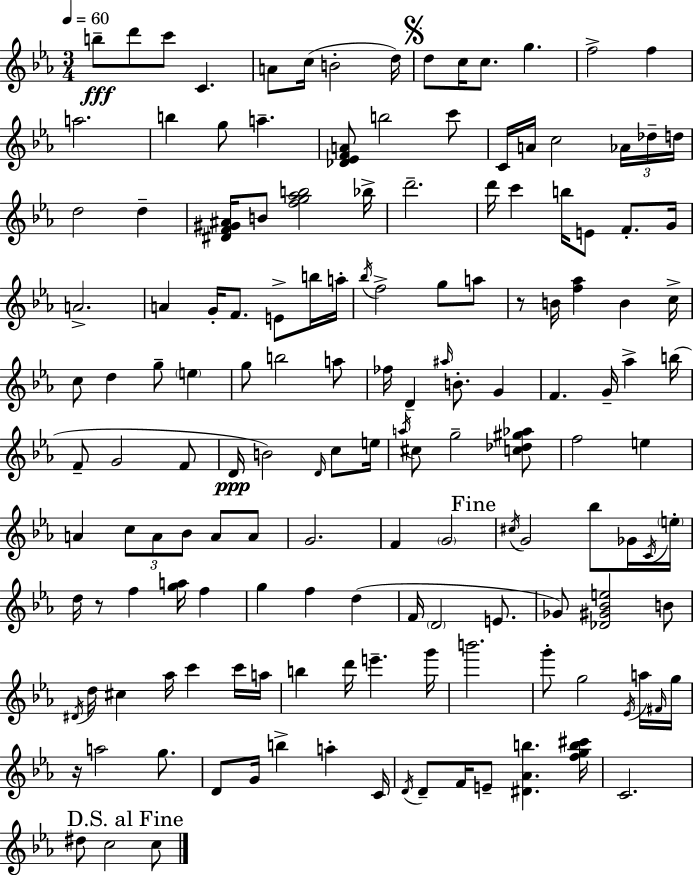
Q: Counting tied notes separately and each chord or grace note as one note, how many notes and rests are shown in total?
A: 151